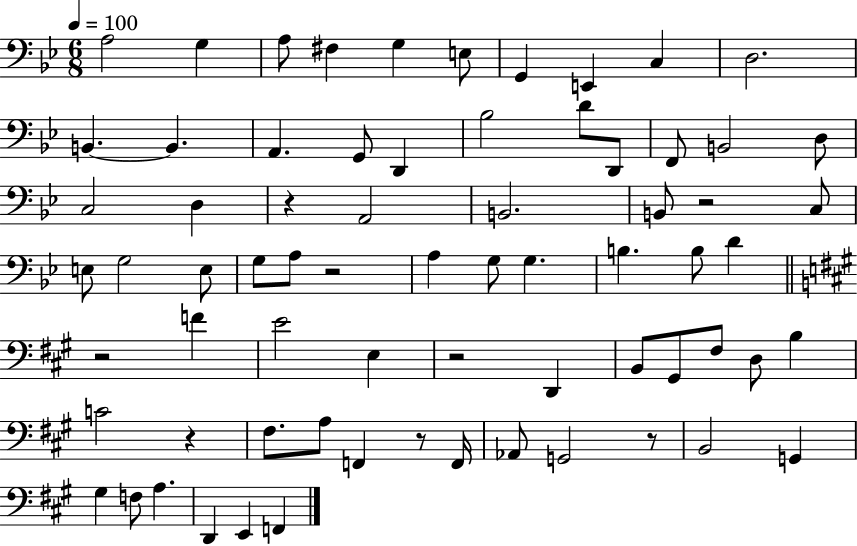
A3/h G3/q A3/e F#3/q G3/q E3/e G2/q E2/q C3/q D3/h. B2/q. B2/q. A2/q. G2/e D2/q Bb3/h D4/e D2/e F2/e B2/h D3/e C3/h D3/q R/q A2/h B2/h. B2/e R/h C3/e E3/e G3/h E3/e G3/e A3/e R/h A3/q G3/e G3/q. B3/q. B3/e D4/q R/h F4/q E4/h E3/q R/h D2/q B2/e G#2/e F#3/e D3/e B3/q C4/h R/q F#3/e. A3/e F2/q R/e F2/s Ab2/e G2/h R/e B2/h G2/q G#3/q F3/e A3/q. D2/q E2/q F2/q